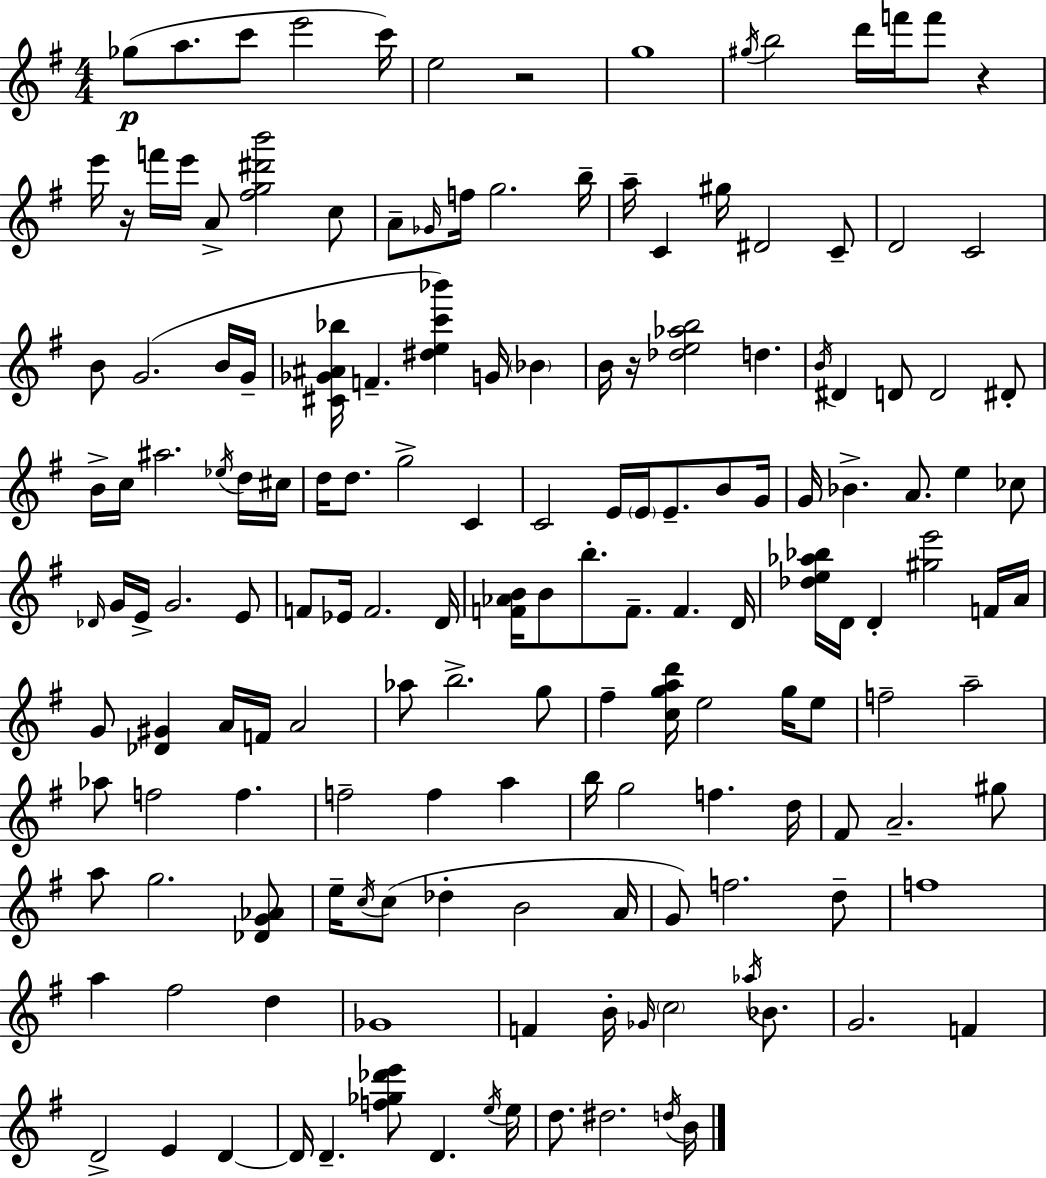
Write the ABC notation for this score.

X:1
T:
M:4/4
L:1/8
K:Em
(!p!_g a3/2 c' e'4 c'/2) | e4 z4 | g8 | {/^g/2} b4 d'/2 =f'/2 =f' z2 |
e'/2 z/2 =f'/2 e'/2 !accent!A [^fg^d'b']4 c | !tenuto!A {_G/2} =f/2 =g6 !tenuto!b/2 | !tenuto!a/2 C2 ^g/2 ^D4 !tenuto!C | D4 C4 |
B (G6 B/2 !tenuto!G/2 | [^C_G^A_b]/2 !tenuto!=F3 [^de=c'_b']2) =G/2 _B2 | B/2 z/2 [_de_ab]4 =d3 | {/B/2} ^D2 =D =D4 .^D |
!accent!B/2 c/2 ^a6 {/_e/2} d/2 ^c/2 | d/2 d3/2 !accent!g4 C2 | C4 E/2 E/2 !tenuto!E3/2 B G/2 | G/2 !accent!_B3 A3/2 e2 _c |
{_D/2} G/2 !accent!E/2 G6 E | =F _E/2 =F6 D/2 | [=F_AB]/2 B .b3/2 !tenuto!=F3/2 =F3 D/2 | [_de_a_b]/2 =D/2 .=D2 [^ge']4 =F/2 =A/2 |
G [_D^G]2 A/2 =F/2 A4 | _a !accent!b6 g | !tenuto!f2 [cgad']/2 e4 g/2 e | !tenuto!=f4 !tenuto!a4 |
_a =f4 =f3 | !tenuto!=f4 =f2 a2 | b/2 g4 =f3 d/2 | F !tenuto!A6 ^g |
a g6 [_DG_A] | !tenuto!e/2 {/c/2} (c ._d2 B4 A/2 | G) =f6 !tenuto!d | =f8 |
a2 f4 d2 | _G8 | =F2 .B/2 {_G/2} c4 {/_a/2} _B3/2 | G6 =F2 |
!accent!D4 E2 D2- | D/2 !tenuto!D3 [=f_g_d'e'] =D3 {/e/2} e/2 | d3/2 ^d6 {/=d/2} B/2 |]